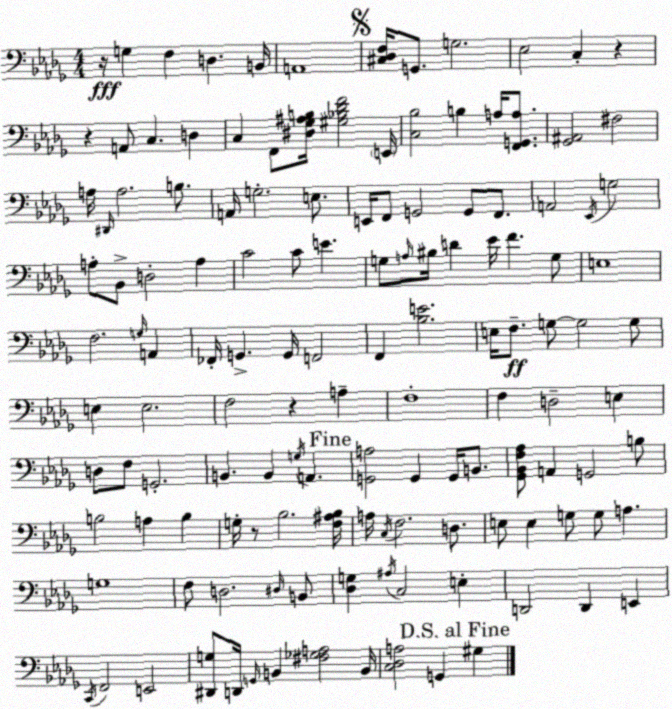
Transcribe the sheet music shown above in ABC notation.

X:1
T:
M:4/4
L:1/8
K:Bbm clef=bass
!fff!z/2 =G,2 F,2 =D,3 =B,,/2 | =A,,8 !segno!| [^C,D,F,]/2 =G,,3/2 =G,6 | E,4 .C,2 z2 |
z2 =A,, C,3 =D,2 | C,2 F,, [^D,G,^A,=B,]/2 [^G,_B,_DF]4 =E,,/2 | [C,B,]4 =B,2 =A,/2 [F,,=G,,=A,]3/2 | [G,,^A,,]4 ^F,4 |
=A,/2 {^D,,/2} =A,6 =B,3/2 | =A,,/2 .=G,6 =E,3/2 | =E,,/2 F,, =G,,4 =G,, F,,3/2 | =A,,4 {/E,,/2} =G,4 |
.=A, !accent!B,, .=D,4 =A,2 | C4 C =E3 | =G, {=A,/2} ^B,/2 =D2 E/2 F3 =G, | =E,8 |
F,6 {=G,/2} =A,,2 | ._F,,/2 !accent!=G,,3 =G,,/2 =F,,4 | F,,2 [B,=E]6 | =E,/2 !ff!!tenuto!F,3/2 =G,- =G,4 =G, |
=E,2 =E,6 | F,4 z2 !tenuto!=A,2 | .F,8 | F,2 !tenuto!=D,4 =E,2 |
=D, F, .=G,,6 | =B,,3 =B,,2 {/=G,/2} =A,,3 "^Fine"| [=G,,=A,]4 =G,,2 =G,,/2 =B,,3/2 | [G,,B,,F,A,] =A,,2 =G,,4 =B, |
=B,4 =A,2 =B,2 | .=G,/2 z B,6 [F,^A,B,]/2 | =A,/2 {/C,/2} F,6 =D,3/2 | =E, =E,2 =G, =G, =A,3 |
=G,8 | F, =D,6 {^D,/2} =B,, | [D,=G,]2 {/^A,/2} C,4 .=E,2 | =D,,4 =D,,2 =E,,2 |
{/C,,/2} F,,4 =E,,4 | [^D,,=G,] =D,,/2 {=G,,/2} =B,,2 [^F,_G,=A,]4 =B,,/2 | [C,D,=A,]4 =G,,2 ^G,2 "^D.S. al Fine"|]